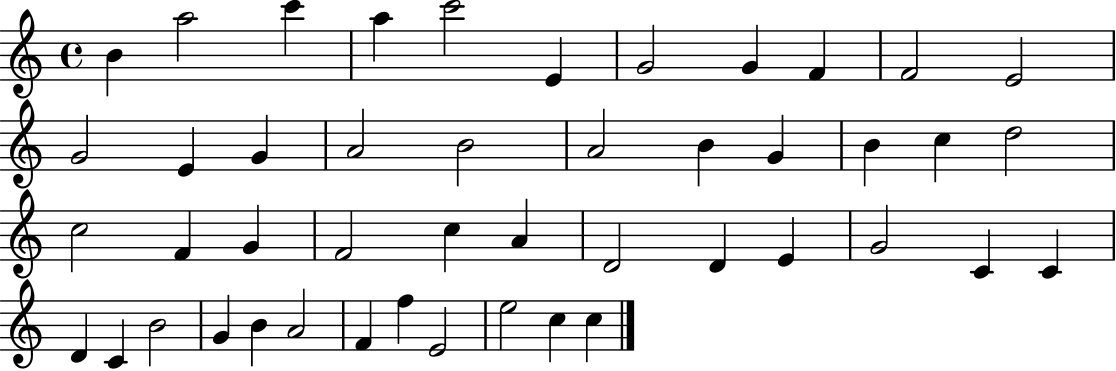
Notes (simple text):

B4/q A5/h C6/q A5/q C6/h E4/q G4/h G4/q F4/q F4/h E4/h G4/h E4/q G4/q A4/h B4/h A4/h B4/q G4/q B4/q C5/q D5/h C5/h F4/q G4/q F4/h C5/q A4/q D4/h D4/q E4/q G4/h C4/q C4/q D4/q C4/q B4/h G4/q B4/q A4/h F4/q F5/q E4/h E5/h C5/q C5/q